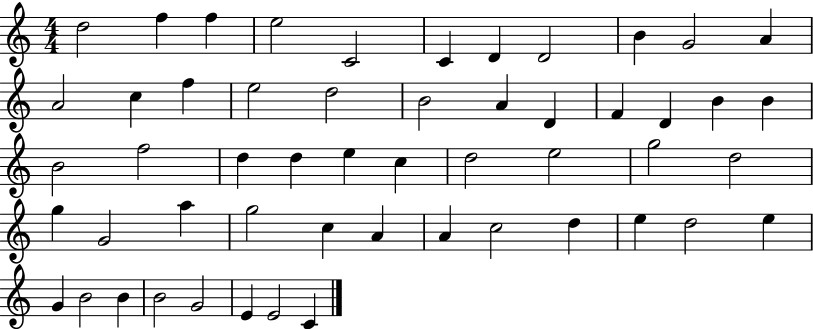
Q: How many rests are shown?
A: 0